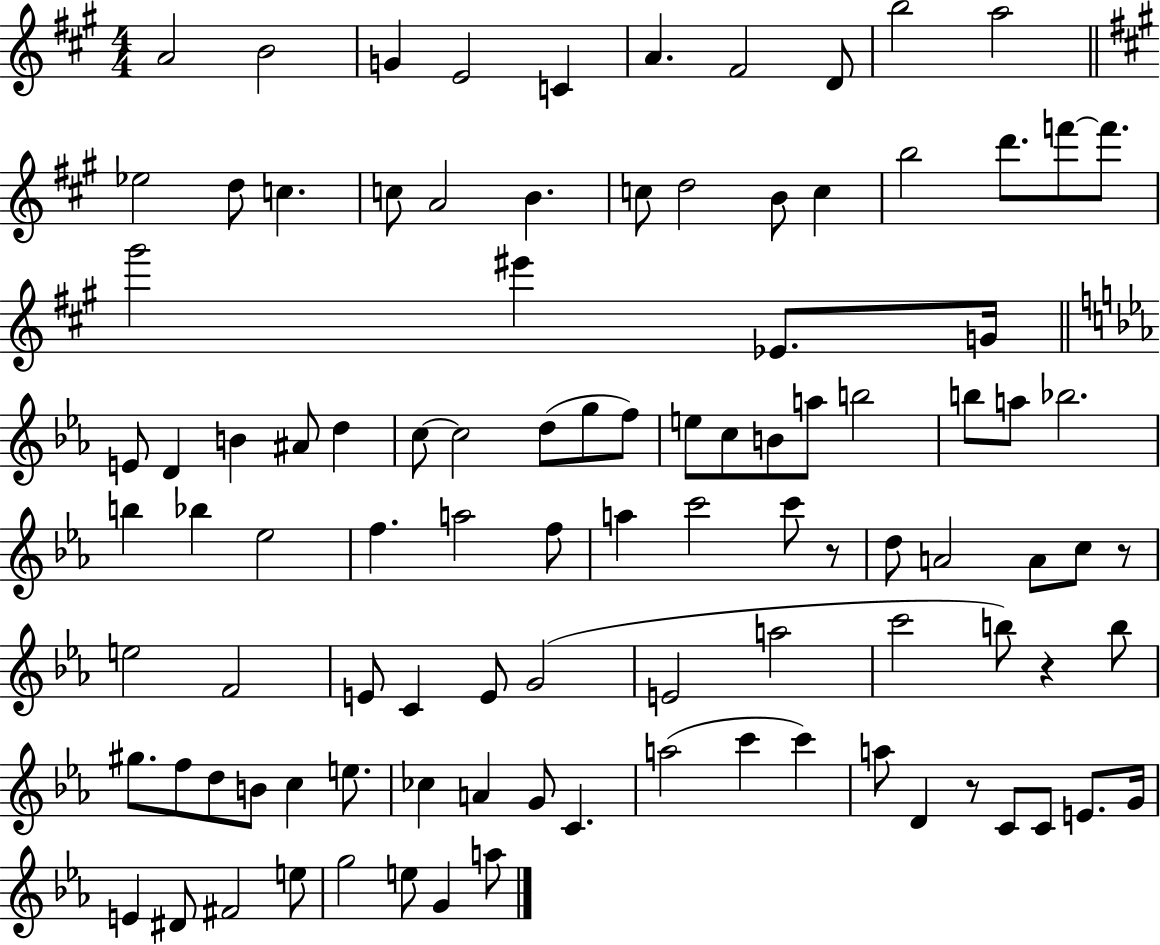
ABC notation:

X:1
T:
M:4/4
L:1/8
K:A
A4 B4 | =G2 E4 =C2 | A3 F4 D | b4 a4 ||
K:A
_e4 d =c3 | =c A4 B3 | =c d4 B =c2 | b4 d'3/2 =f'- =f'3/2 |
g'4 ^e'2 _E3/2 =G/2 ||
K:Eb
=E D2 =B2 ^A d2 | c- c4 (d g f) | =e c =B =a =b4 | =b =a _b6 |
=b2 _b2 e4 | f3 =a4 f | =a2 c'4 c' z | d =A4 =A c z |
=e4 F4 | =E C2 =E (G4 | =E4 =a4 | c'4 =b) z2 =b |
^g3/2 f d =B c2 =e3/2 | _c2 =A2 G =C3 | (=a4 c'2 c'2) | =a D2 z C C =E3/2 G/2 |
=E2 ^D ^F4 =e | g4 =e G2 =a |]